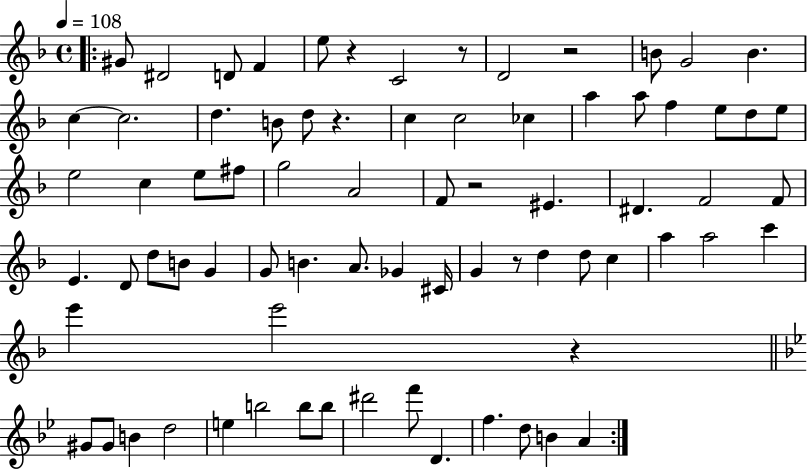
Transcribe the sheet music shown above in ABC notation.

X:1
T:
M:C
L:1/8
Q:1/4=108
K:F
|: ^G ^D4 =D F2 | e z2 C4 z | D4 z4 | =B G4 =B3 |
c2- c6 | d3 =B d z3 | c2 c4 _c2 | a2 a f2 e d e |
e4 c2 e ^f | g4 A4 | F z4 ^E3 | ^D3 F4 F |
E3 D d =B G2 | G =B3 A3/2 _G2 ^C/2 | G2 z d2 d c2 | a2 a4 c'2 |
e'2 e'4 z2 ||
K:Bb
^G ^G =B2 d4 | =e2 =b4 =b =b | ^d'4 f' =D3 | f3 d =B2 A2 :|